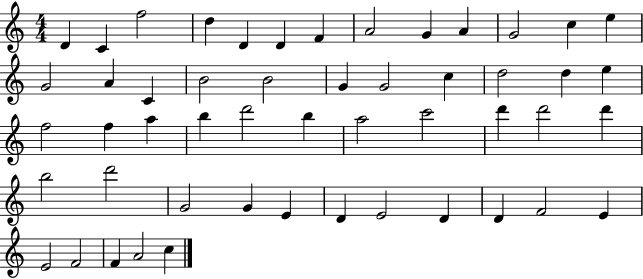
{
  \clef treble
  \numericTimeSignature
  \time 4/4
  \key c \major
  d'4 c'4 f''2 | d''4 d'4 d'4 f'4 | a'2 g'4 a'4 | g'2 c''4 e''4 | \break g'2 a'4 c'4 | b'2 b'2 | g'4 g'2 c''4 | d''2 d''4 e''4 | \break f''2 f''4 a''4 | b''4 d'''2 b''4 | a''2 c'''2 | d'''4 d'''2 d'''4 | \break b''2 d'''2 | g'2 g'4 e'4 | d'4 e'2 d'4 | d'4 f'2 e'4 | \break e'2 f'2 | f'4 a'2 c''4 | \bar "|."
}